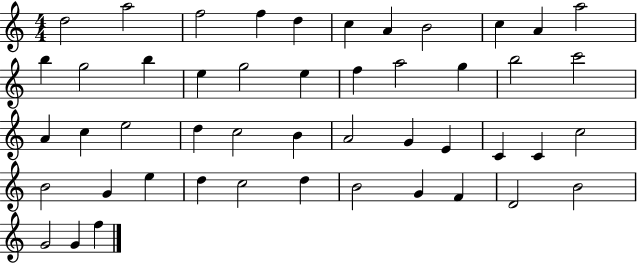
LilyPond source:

{
  \clef treble
  \numericTimeSignature
  \time 4/4
  \key c \major
  d''2 a''2 | f''2 f''4 d''4 | c''4 a'4 b'2 | c''4 a'4 a''2 | \break b''4 g''2 b''4 | e''4 g''2 e''4 | f''4 a''2 g''4 | b''2 c'''2 | \break a'4 c''4 e''2 | d''4 c''2 b'4 | a'2 g'4 e'4 | c'4 c'4 c''2 | \break b'2 g'4 e''4 | d''4 c''2 d''4 | b'2 g'4 f'4 | d'2 b'2 | \break g'2 g'4 f''4 | \bar "|."
}